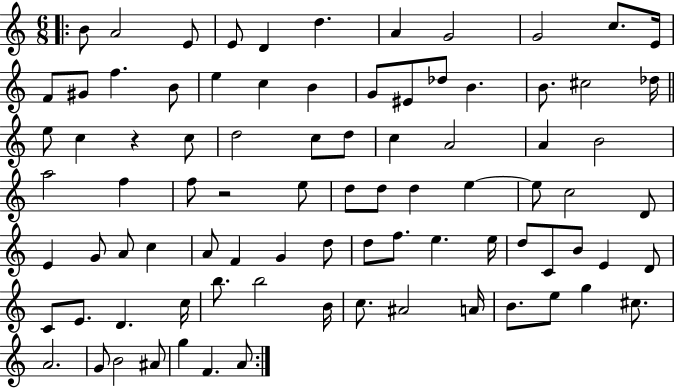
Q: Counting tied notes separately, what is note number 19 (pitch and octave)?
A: G4